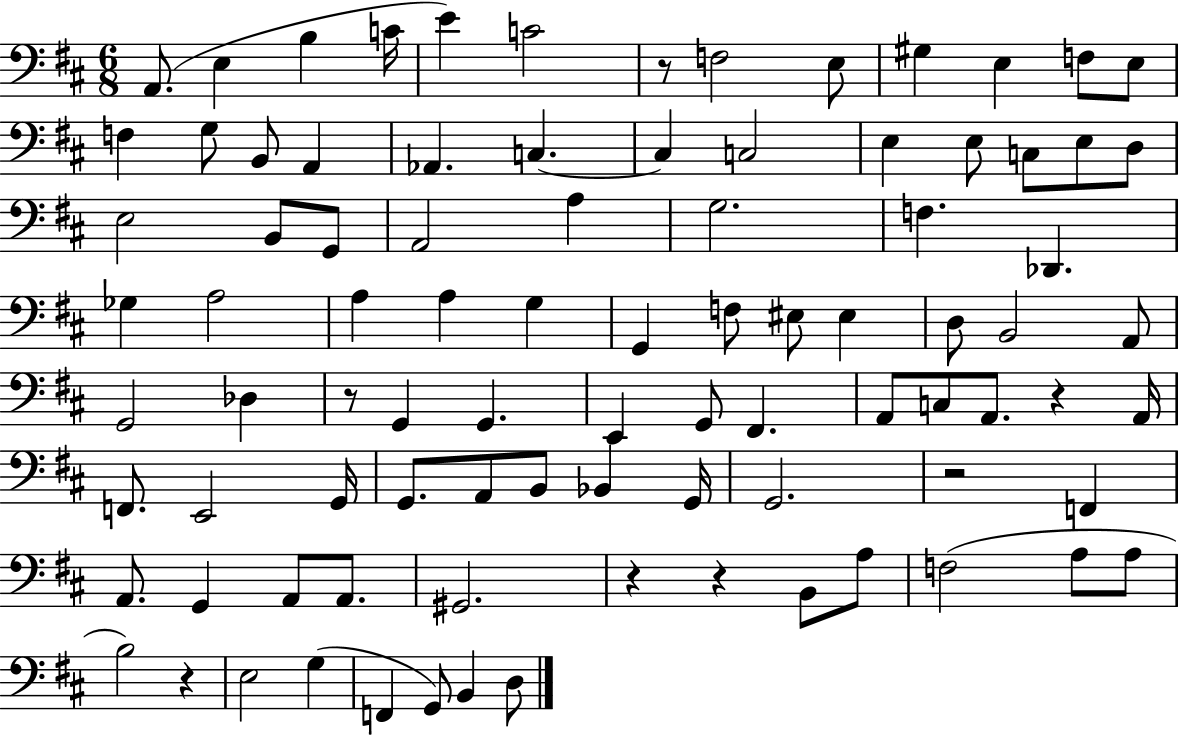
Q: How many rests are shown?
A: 7